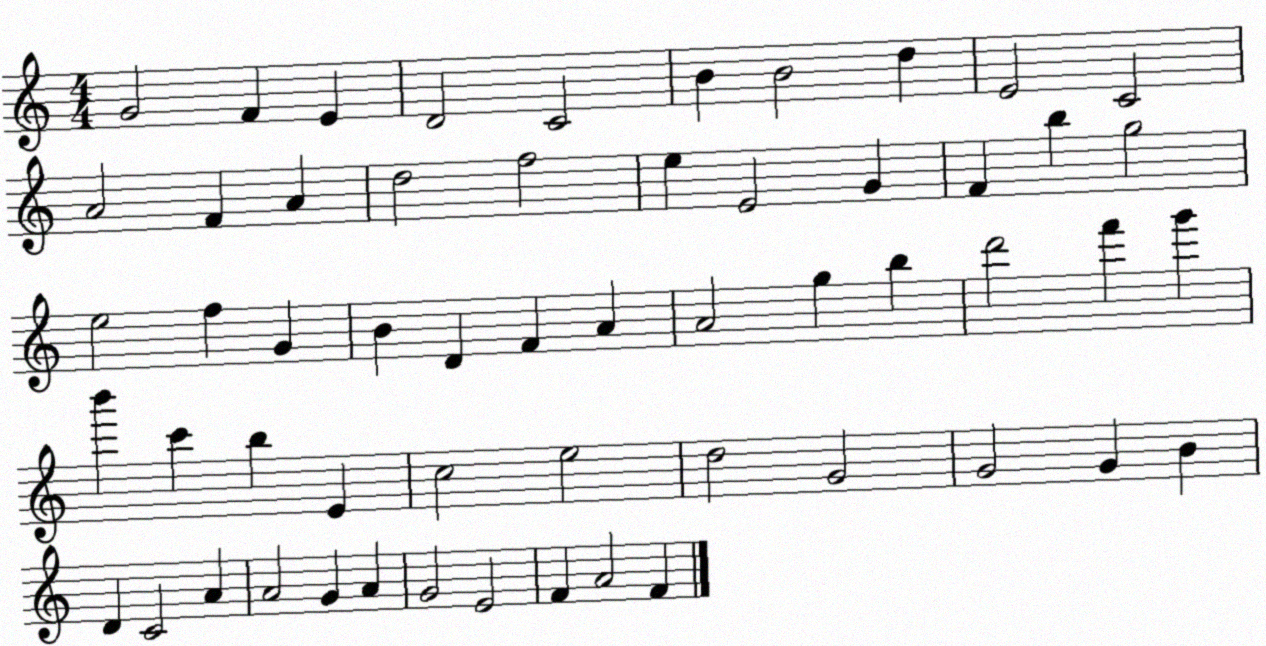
X:1
T:
M:4/4
L:1/8
K:C
G4 F2 E2 | D4 C4 | B2 B4 d2 | E4 C4 |
A4 F2 A2 | d4 f4 | e2 E4 G2 | F2 b2 g4 |
e4 f2 G2 | B2 D2 F2 A2 | A4 g2 b2 | d'4 f'2 g'2 |
b'2 c'2 b2 E2 | c4 e4 | d4 G4 | G4 G2 B2 |
D2 C4 A2 | A4 G2 A2 | G4 E4 | F2 A4 F2 |]